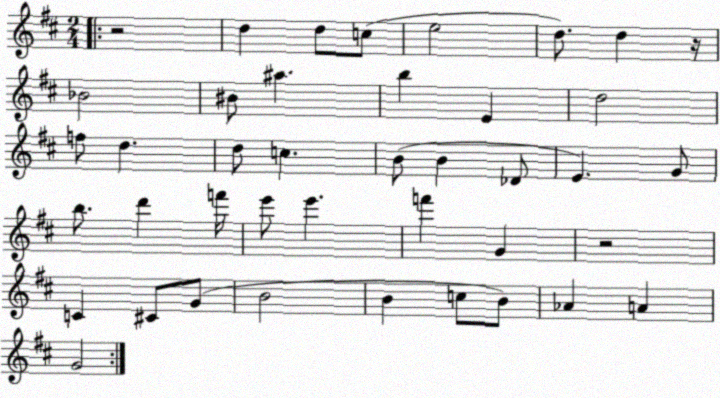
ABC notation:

X:1
T:
M:2/4
L:1/8
K:D
|: z4 | d2 d (=c | e4 | d3/2) d2 z/2 |
_B4 | ^B ^a3 | b2 E2 | d4 |
=f d3 | d =c3 | (B B2 _D | E3) G |
b3/2 d'2 =f'/2 | e' e'3 | =f'2 G2 | z4 |
=C2 ^C (G | B4 | B2 =c B) | _A2 =A2 |
G4 :|